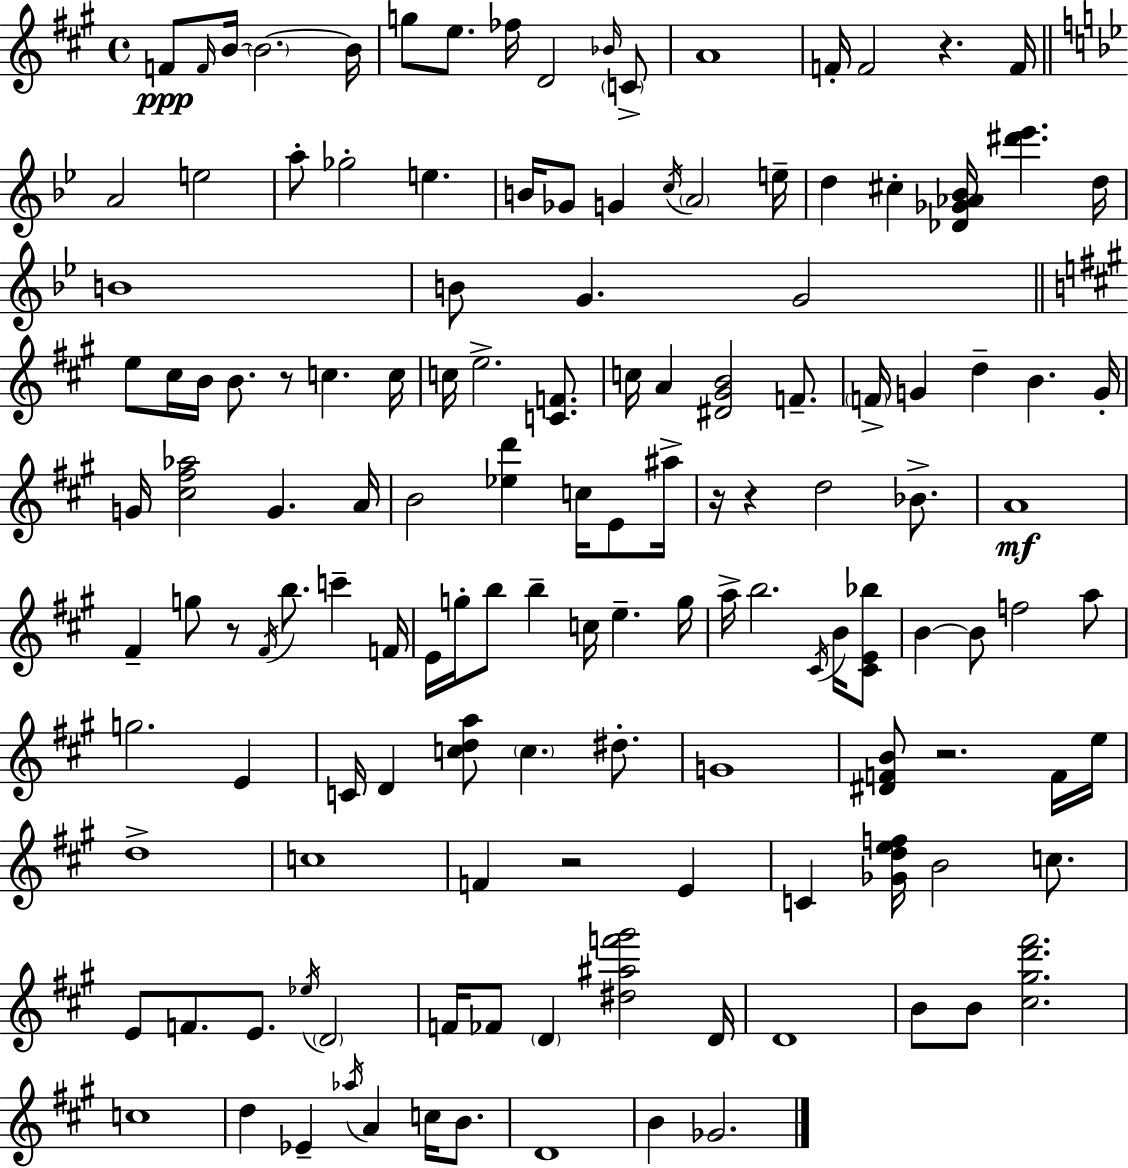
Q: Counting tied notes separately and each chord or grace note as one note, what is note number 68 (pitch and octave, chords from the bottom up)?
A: F#4